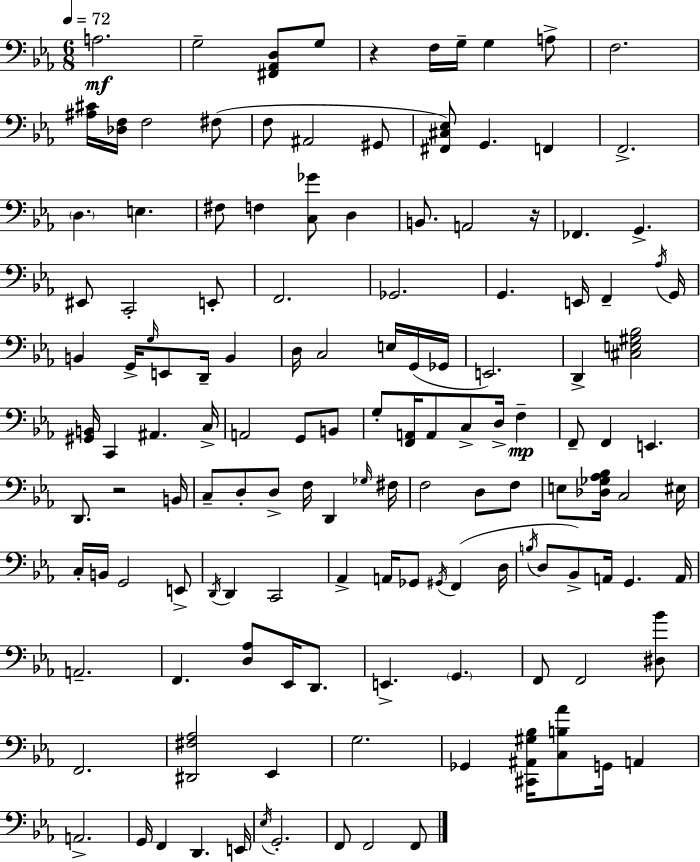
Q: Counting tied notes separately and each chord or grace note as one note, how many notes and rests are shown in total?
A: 137